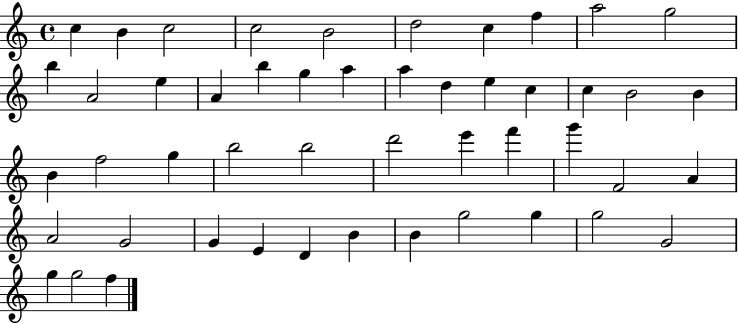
X:1
T:
M:C
L:1/8
K:C
c2 B2 c4 | c4 B4 | d4 c2 f2 | a4 g4 |
b2 A4 e2 | A2 b2 g2 a2 | a2 d2 e2 c2 | c2 B4 B2 |
B2 f4 g2 | b4 b4 | d'4 e'2 f'2 | g'2 F4 A2 |
A4 G4 | G2 E2 D2 B2 | B2 g4 g2 | g4 G4 |
g2 g4 f2 |]